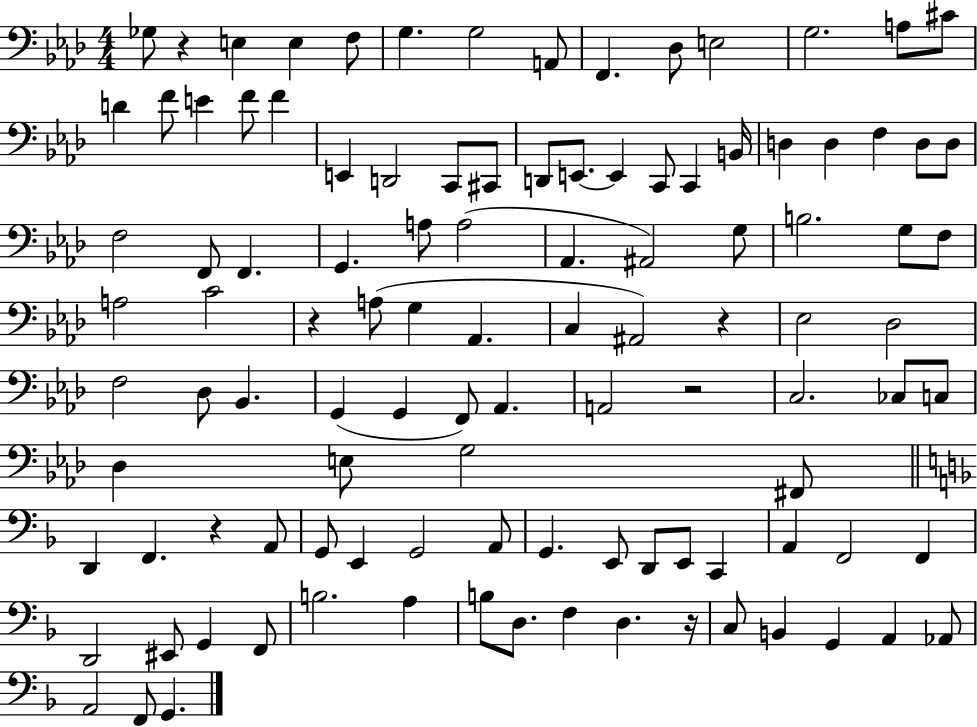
Gb3/e R/q E3/q E3/q F3/e G3/q. G3/h A2/e F2/q. Db3/e E3/h G3/h. A3/e C#4/e D4/q F4/e E4/q F4/e F4/q E2/q D2/h C2/e C#2/e D2/e E2/e. E2/q C2/e C2/q B2/s D3/q D3/q F3/q D3/e D3/e F3/h F2/e F2/q. G2/q. A3/e A3/h Ab2/q. A#2/h G3/e B3/h. G3/e F3/e A3/h C4/h R/q A3/e G3/q Ab2/q. C3/q A#2/h R/q Eb3/h Db3/h F3/h Db3/e Bb2/q. G2/q G2/q F2/e Ab2/q. A2/h R/h C3/h. Cb3/e C3/e Db3/q E3/e G3/h F#2/e D2/q F2/q. R/q A2/e G2/e E2/q G2/h A2/e G2/q. E2/e D2/e E2/e C2/q A2/q F2/h F2/q D2/h E#2/e G2/q F2/e B3/h. A3/q B3/e D3/e. F3/q D3/q. R/s C3/e B2/q G2/q A2/q Ab2/e A2/h F2/e G2/q.